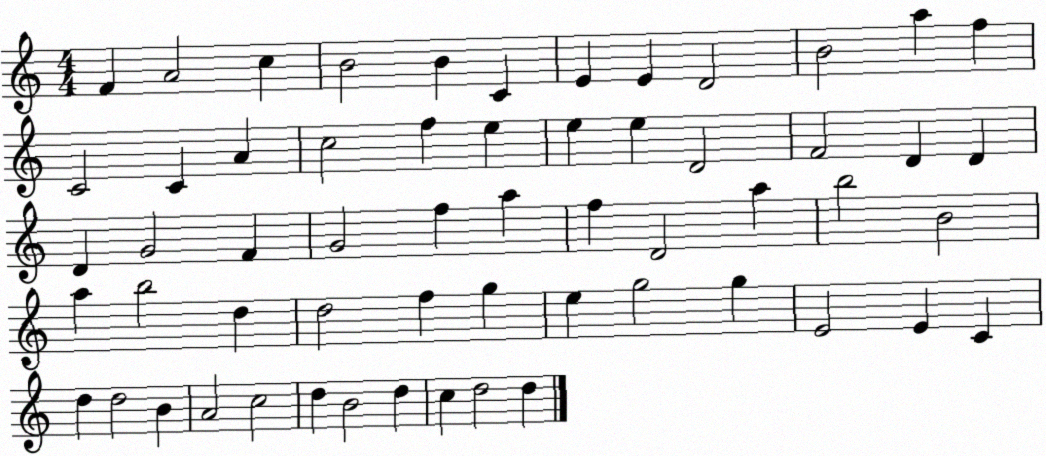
X:1
T:
M:4/4
L:1/8
K:C
F2 A4 c2 | B4 B2 C2 | E2 E2 D4 | B4 a2 f2 |
C4 C2 A2 | c4 f2 e2 | e2 e2 D4 | F4 D2 D2 |
D2 G4 F2 | G4 f2 a2 | f2 D4 a2 | b4 B4 |
a2 b4 d2 | d4 f2 g2 | e2 g4 g2 | E4 E2 C2 |
d2 d4 B2 | A4 c4 | d2 B4 d2 | c2 d4 d2 |]